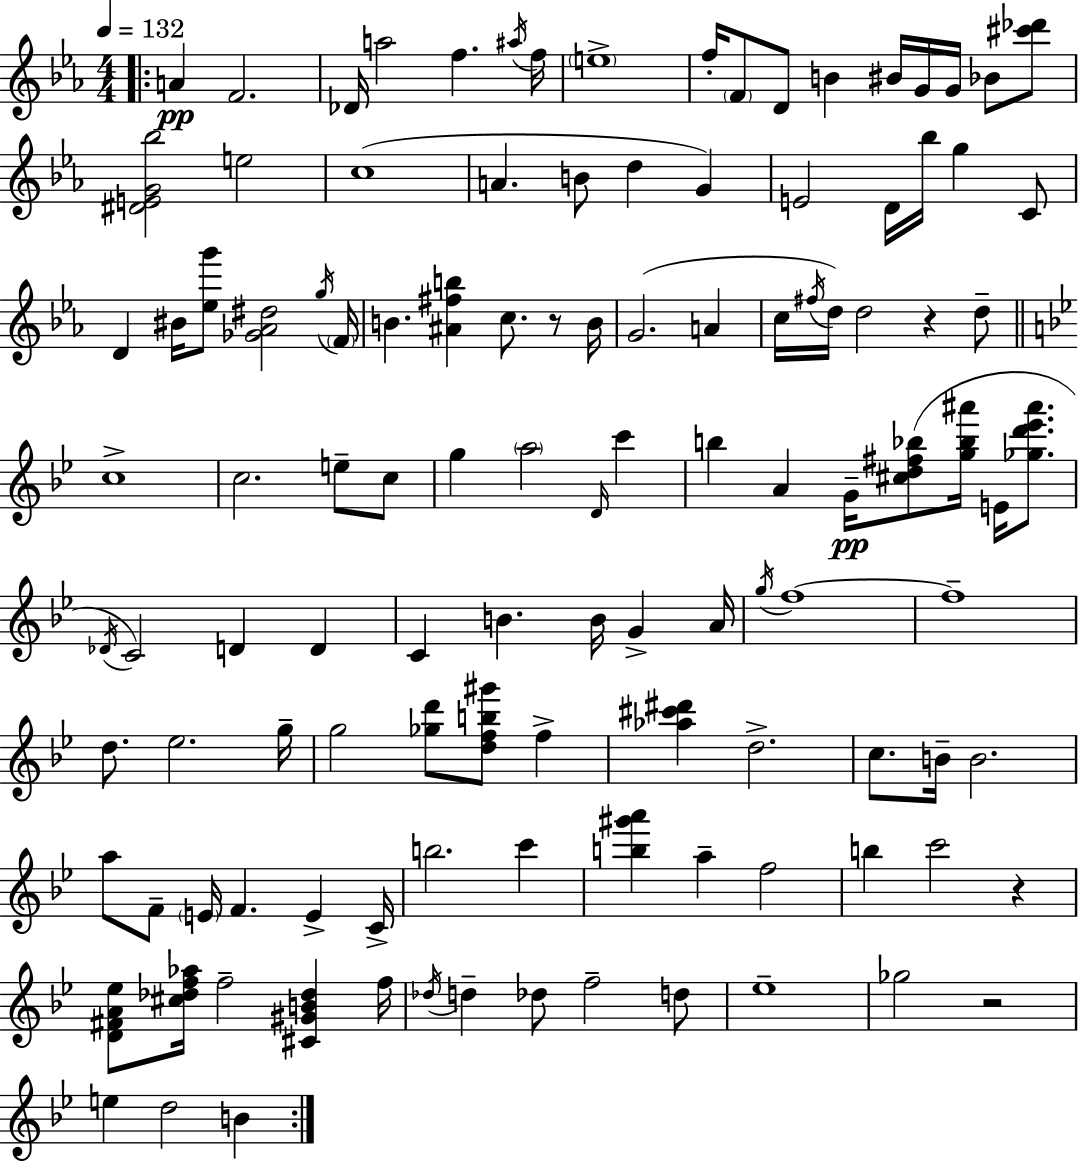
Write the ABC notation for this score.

X:1
T:
M:4/4
L:1/8
Q:1/4=132
K:Cm
|: !pp!=A2 F6 | _D/2 =a4 f3 {/^a/2} f/2 | !accent!=e8 | .f/2 F D =B2 ^B/2 G/2 G/2 _B [^c'_d'] |
[^D=EGb]4 =e4 | (c8 | =A3 =B d2 G2) | =E4 D/2 b/2 g2 C |
D2 ^B/2 [eg'] [_GA^d]4 {/=g/2} F/2 | =B3 [^A^f=b]2 c3/2 z =B/2 | (G6 =A2 | c/2 {/^f/2} d/2) d4 z2 !tenuto!d ||
K:Bb
!accent!c8 | c6 !tenuto!=e c | g2 a4 {D/2} c'2 | =b2 A2 !pp!!tenuto!G/2 ([^cd^f_b] [g_b^a']/2 =E/2 [_gd'_e'^a']3/2 |
{/_D/2} C4) =D2 =D2 | C2 =B3 =B/2 !accent!G2 A/2 | {/g/2} f8- | !tenuto!f8 |
d3/2 e6 !tenuto!g/2 | g4 [_gd'] [df=b^g'] !accent!f2 | [_a^c'^d']2 !accent!=d6 | c3/2 !tenuto!=B/2 =B6 |
a !tenuto!F =E/2 F3 !accent!=E2 !accent!C/2 | =b6 c'2 | [=b^g'a']2 !tenuto!a2 f4 | =b2 c'4 z2 |
[D^FAe] [^c_d=f_a]/2 !tenuto!=f4 [^C^G=B_d]2 =f/2 | {/_d/2} !tenuto!=d2 _d !tenuto!f4 =d | !tenuto!e8 | _g4 z4 |
=e2 d4 =B2 :|